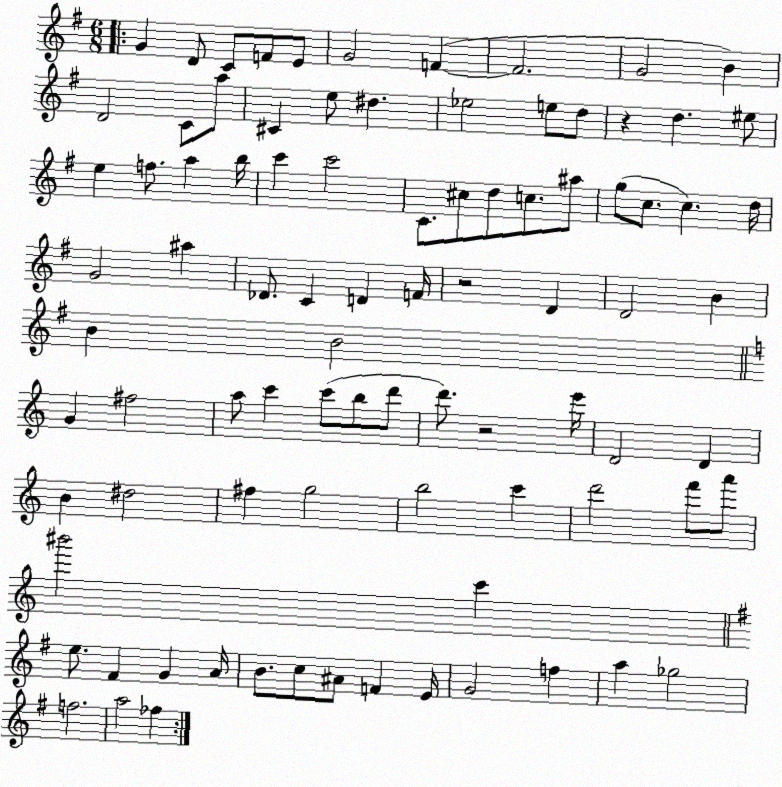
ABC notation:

X:1
T:
M:6/8
L:1/8
K:G
|: G2 D C =F E | G4 (=F2- | =F6 | G4 B2) |
D4 C a | ^C2 e ^d3 | _e4 =e d | z2 d3 ^e |
e2 =f3/2 a2 b/2 | c'2 c'4 | C3/2 ^c d =c3/2 ^a | (g c3/2 c3) d/2 |
G4 ^a2 | _D3/2 C2 =D2 =F/2 | z4 D2 | D4 B2 |
B2 B4 ||
K:C
G2 ^f4 | a c'2 (c' b d' | d'3/2) z4 e'/2 | D4 D2 |
B2 ^d4 | ^f2 g4 | b4 c'2 | d'4 f' a' |
^b'4 c'2 ||
K:G
e3/2 F2 G2 A/2 | B3/2 c ^A =F2 E/2 | G4 =f2 | a2 _g4 |
=f6 | a4 _f2 :|